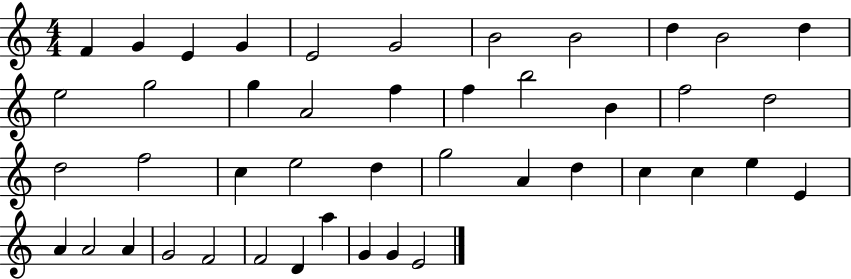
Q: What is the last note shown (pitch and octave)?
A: E4